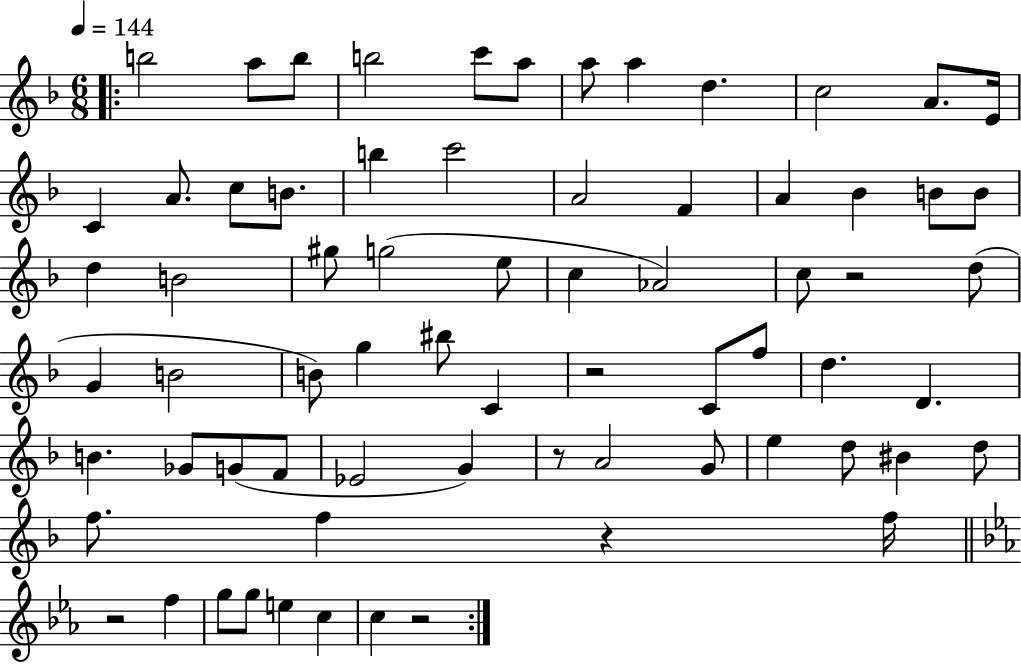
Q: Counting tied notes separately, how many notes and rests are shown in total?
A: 70